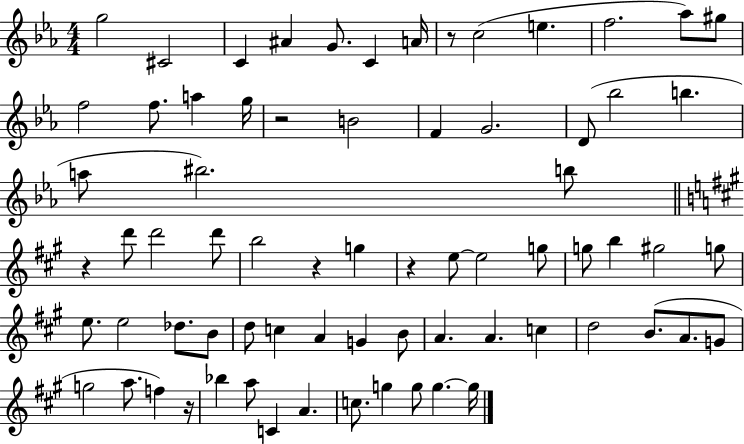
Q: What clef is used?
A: treble